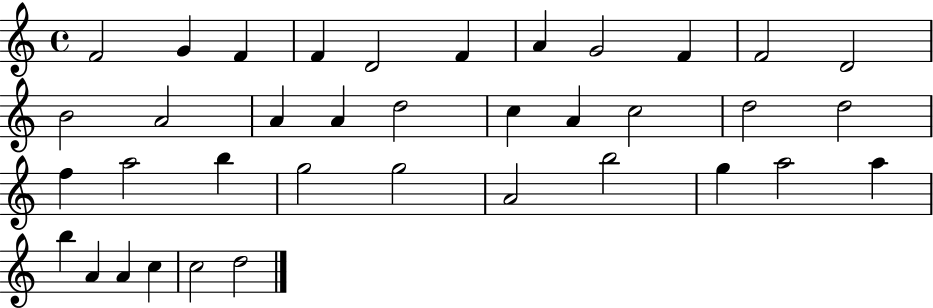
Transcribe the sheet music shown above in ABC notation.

X:1
T:
M:C
L:1/8
K:C
F4 G2 F2 | F2 D4 F2 | A2 G4 F2 | F4 D4 |
B4 A4 | A2 A2 d4 | c2 A2 c4 | d4 d4 |
f2 a4 b2 | g4 g4 | A4 b4 | g2 a4 a2 |
b2 A2 A2 c2 | c4 d4 |]